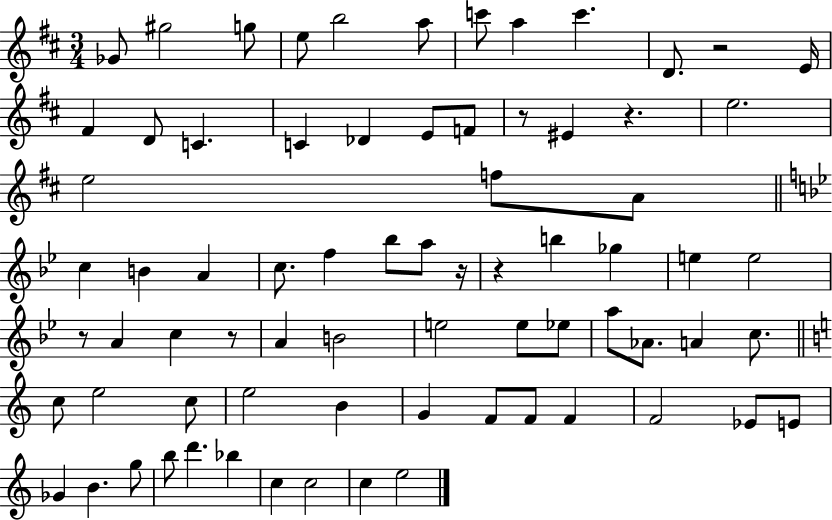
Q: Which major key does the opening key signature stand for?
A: D major